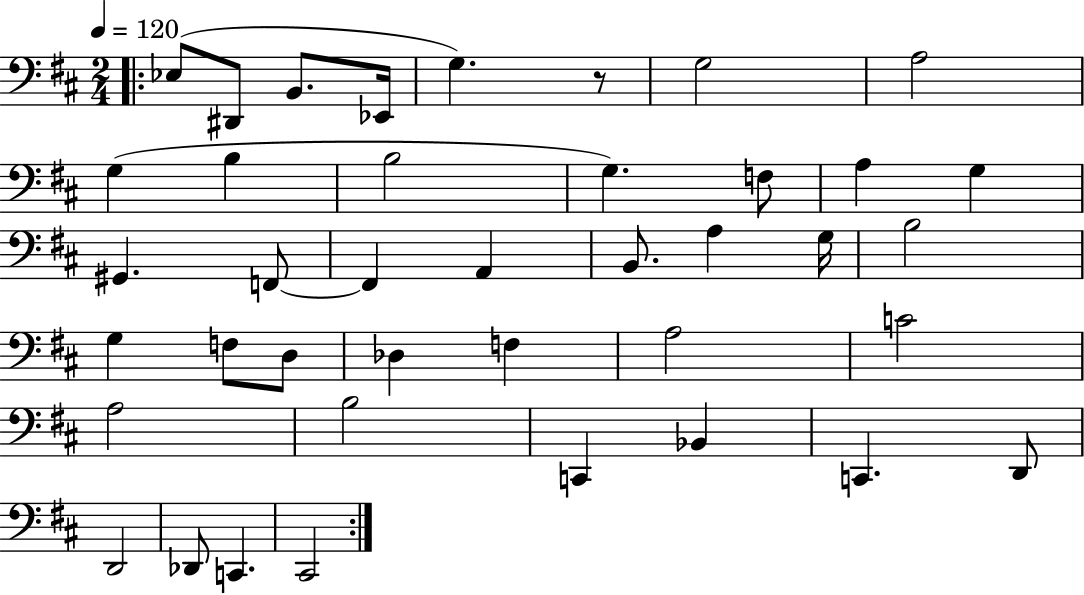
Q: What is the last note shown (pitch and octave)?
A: C#2